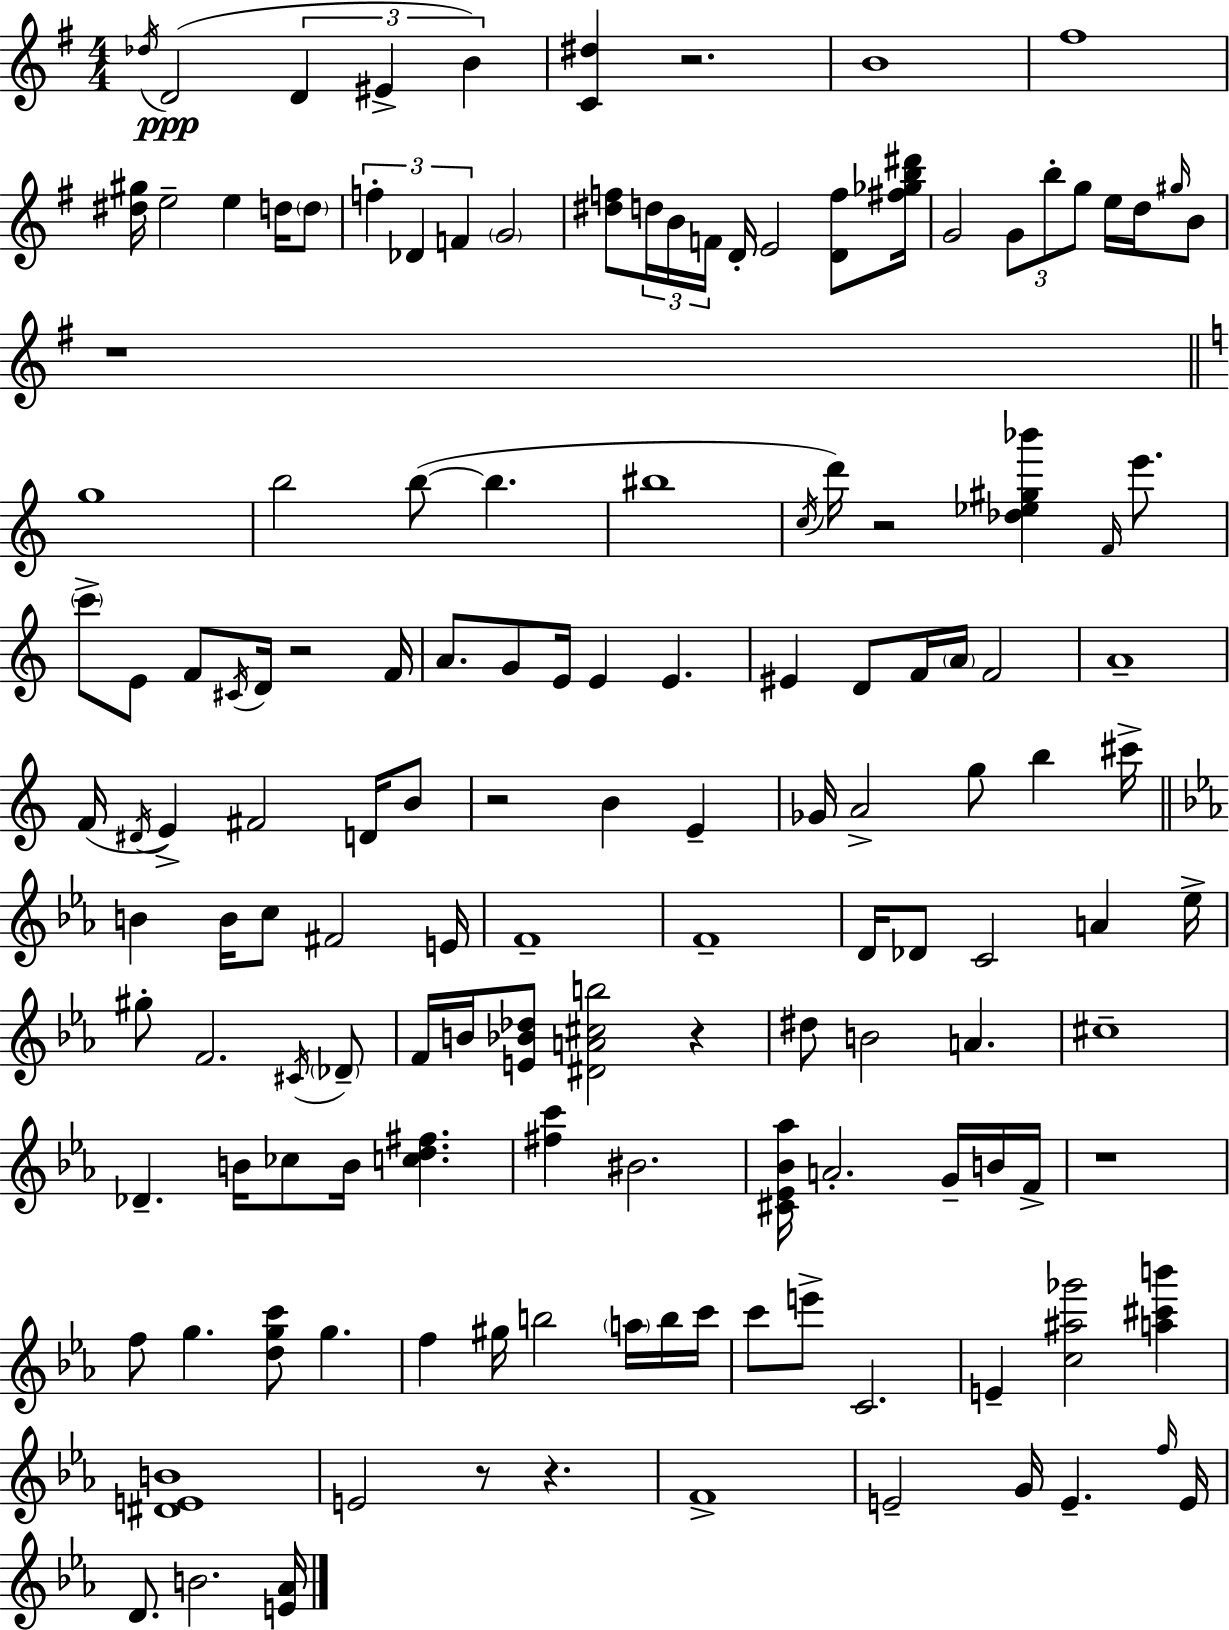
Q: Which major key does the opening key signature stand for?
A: G major